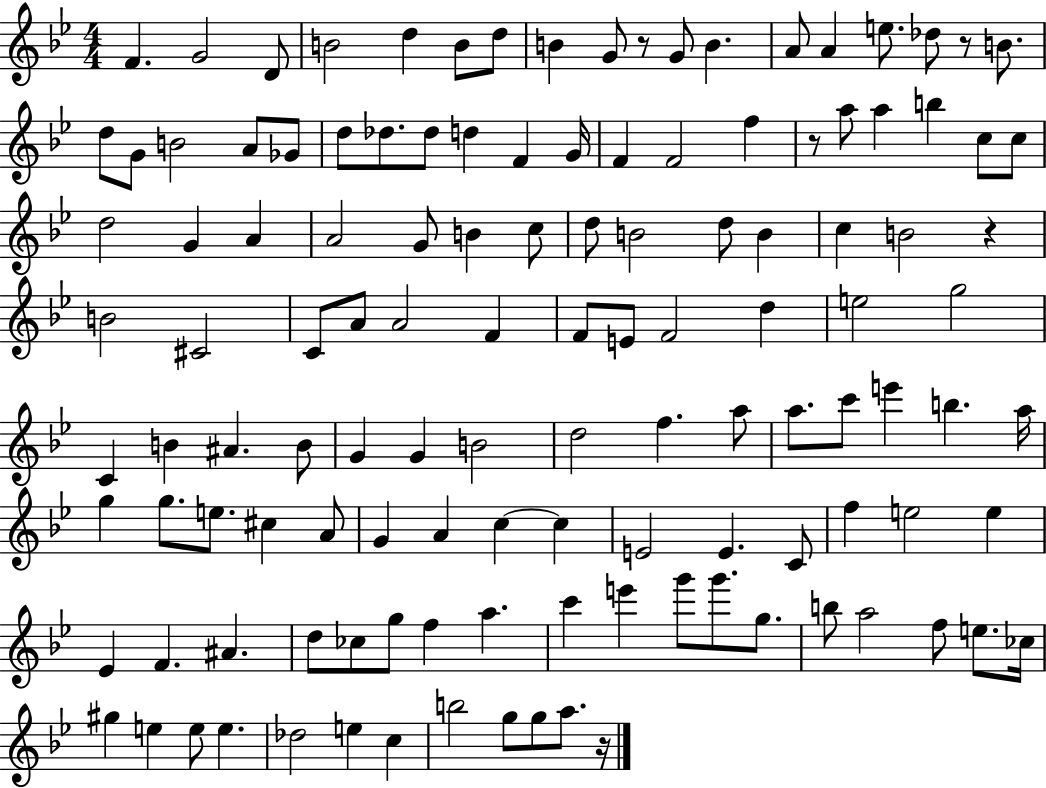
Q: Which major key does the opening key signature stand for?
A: Bb major